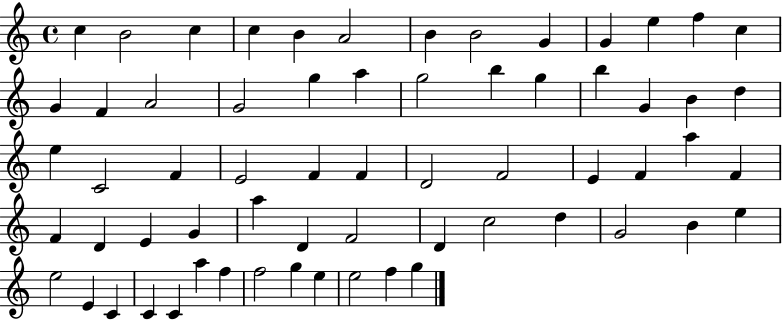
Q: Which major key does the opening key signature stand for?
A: C major